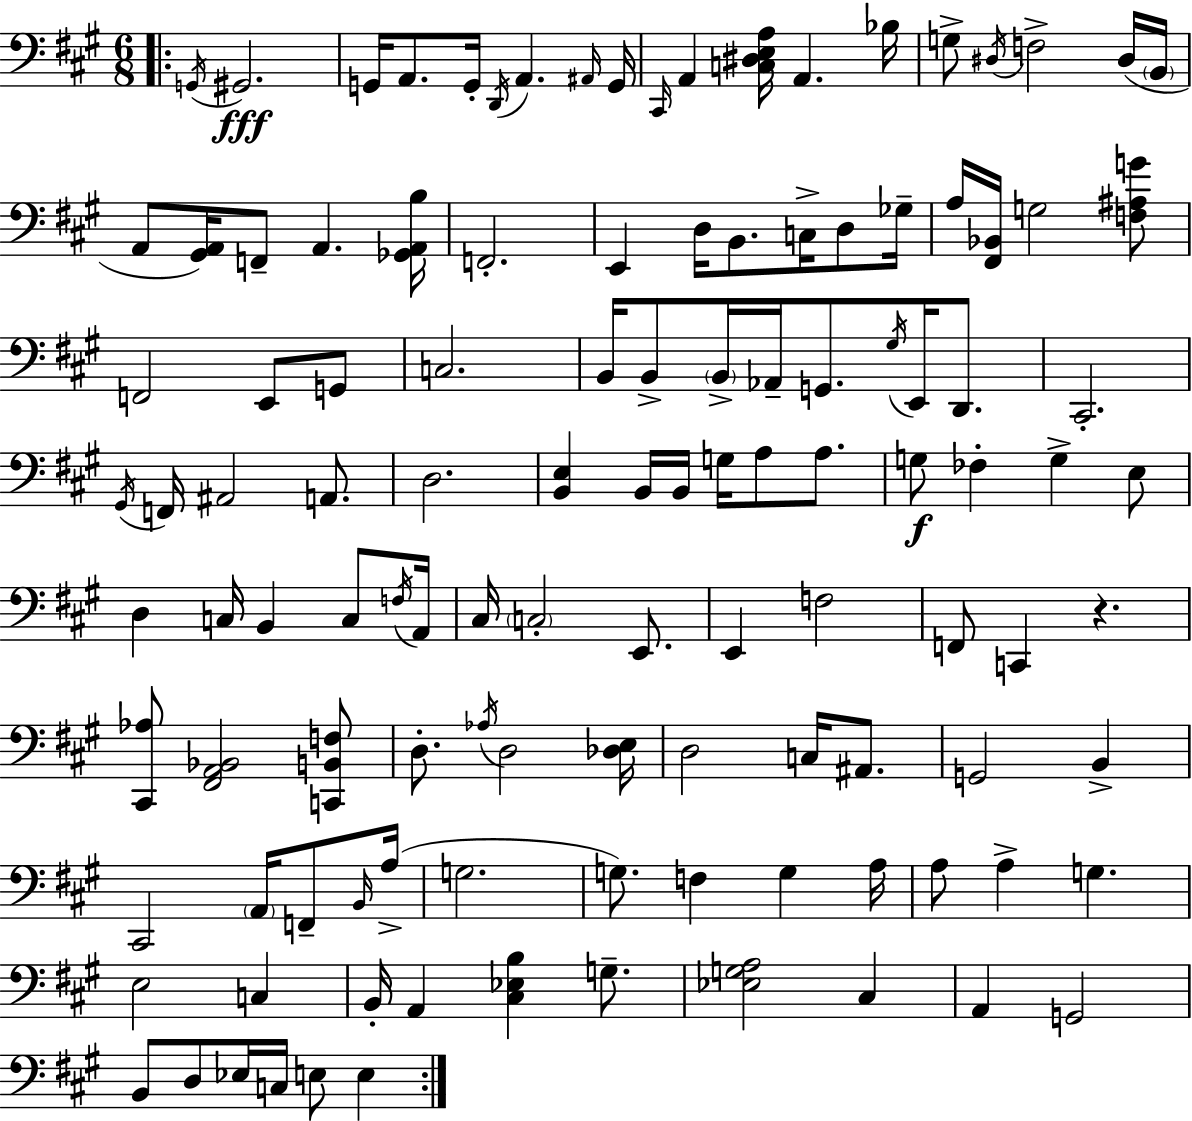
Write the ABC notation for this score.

X:1
T:
M:6/8
L:1/8
K:A clef=bass
|: {/=G,,/2} !fff!^G,,6 | =G,,/2 A,,3/2 .=G,,/2 {/D,,/2} A,,3 {^A,,/2} =G,,/2 | {C,,/2} A,,2 [=C,^D,E,A,]/2 A,,3 _B,/2 | !accent!=G, {/^D,/2} !accent!=F,4 (^D,/2 B,,/2 |
A,, [G,,A,,]/2) !tenuto!=F,, A,,3 [_G,,A,,B,]/2 | .=F,,6 | E,,2 D,/2 B,,3/2 !accent!=C,/2 D, !tenuto!_G,/2 | A,/2 [F,,_B,,]/2 =G,4 [=F,^A,=G] |
=F,,4 E,, =G,, | =C,6 | B,,/2 !accent!B,, !accent!B,,/2 !tenuto!_A,,/2 =G,,3/2 {/^G,/2} E,,/2 D,,3/2 | .C,,6 |
{/G,,/2} =F,,/2 ^A,,4 =A,,3/2 | D,6 | [B,,E,]2 B,,/2 B,,/2 =G,/2 A, A,3/2 | !f!=G, ._F,2 !accent!=G,2 E, |
D,2 =C,/2 B,,2 =C, {/=F,/2} A,,/2 | C,/2 .=C,4 E,,3/2 | E,,2 =F,4 | =F,, =C,,2 z3 |
[C,,_A,] [F,,=A,,_B,,]4 [=C,,=B,,=F,] | .D,3/2 {/_A,/2} D,4 [_D,E,]/2 | D,4 =C,/2 ^A,,3/2 | =G,,4 !accent!B,,2 |
C,,4 A,,/2 !tenuto!=F,, {B,,/2} (!accent!A,/2 | =G,6 | =G,3/2) =F,2 =G,2 A,/2 | A, !accent!A,2 =G,3 |
E,4 =C,2 | .B,,/2 A,,2 [C,_E,B,]2 !tenuto!=G,3/2 | [_E,=G,A,]4 C,2 | A,,2 =G,,4 |
B,, D, _E,/2 =C,/2 =E, =E,2 :|